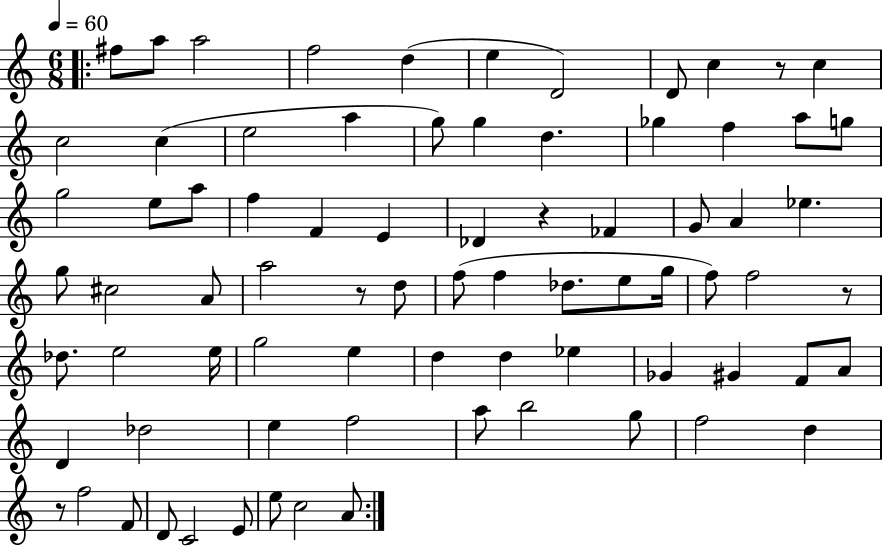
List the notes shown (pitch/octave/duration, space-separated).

F#5/e A5/e A5/h F5/h D5/q E5/q D4/h D4/e C5/q R/e C5/q C5/h C5/q E5/h A5/q G5/e G5/q D5/q. Gb5/q F5/q A5/e G5/e G5/h E5/e A5/e F5/q F4/q E4/q Db4/q R/q Fb4/q G4/e A4/q Eb5/q. G5/e C#5/h A4/e A5/h R/e D5/e F5/e F5/q Db5/e. E5/e G5/s F5/e F5/h R/e Db5/e. E5/h E5/s G5/h E5/q D5/q D5/q Eb5/q Gb4/q G#4/q F4/e A4/e D4/q Db5/h E5/q F5/h A5/e B5/h G5/e F5/h D5/q R/e F5/h F4/e D4/e C4/h E4/e E5/e C5/h A4/e